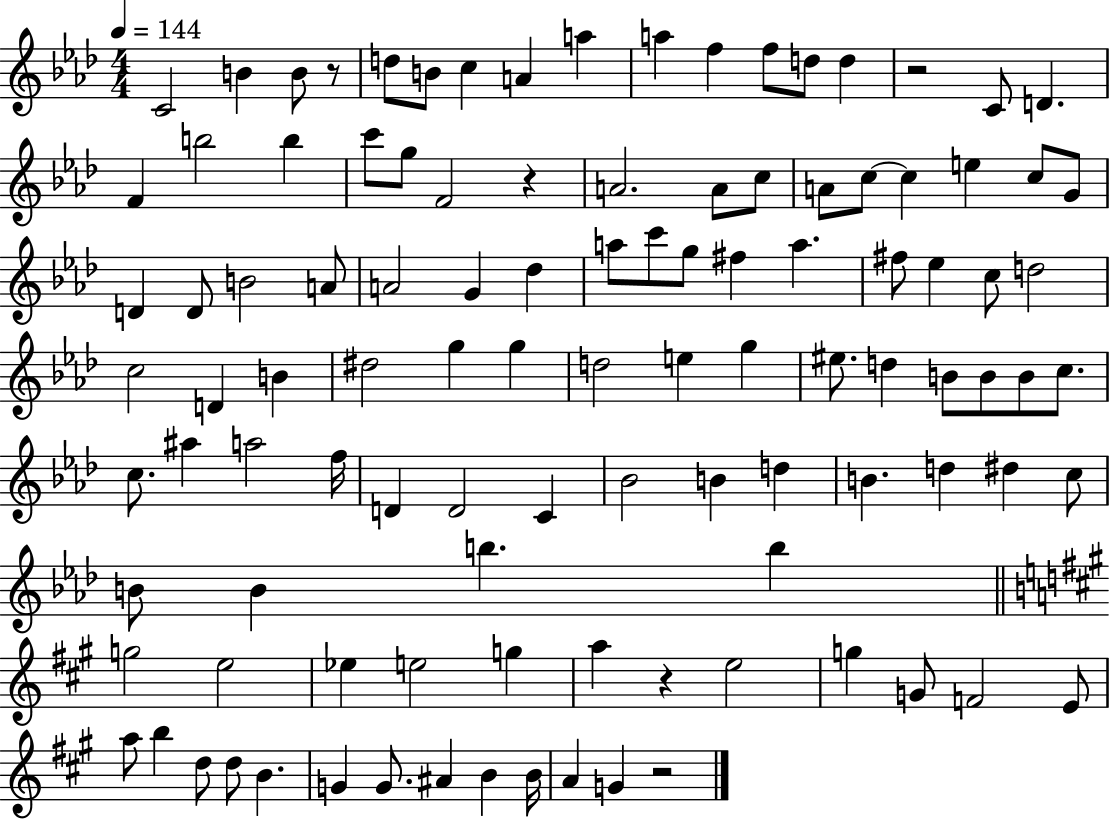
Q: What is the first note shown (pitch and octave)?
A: C4